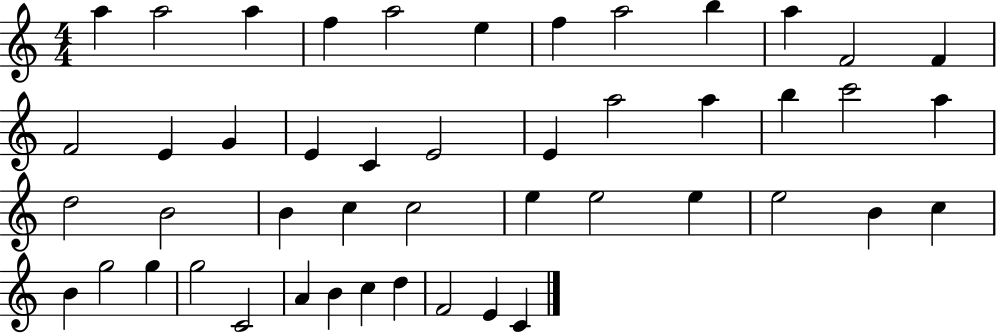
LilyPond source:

{
  \clef treble
  \numericTimeSignature
  \time 4/4
  \key c \major
  a''4 a''2 a''4 | f''4 a''2 e''4 | f''4 a''2 b''4 | a''4 f'2 f'4 | \break f'2 e'4 g'4 | e'4 c'4 e'2 | e'4 a''2 a''4 | b''4 c'''2 a''4 | \break d''2 b'2 | b'4 c''4 c''2 | e''4 e''2 e''4 | e''2 b'4 c''4 | \break b'4 g''2 g''4 | g''2 c'2 | a'4 b'4 c''4 d''4 | f'2 e'4 c'4 | \break \bar "|."
}